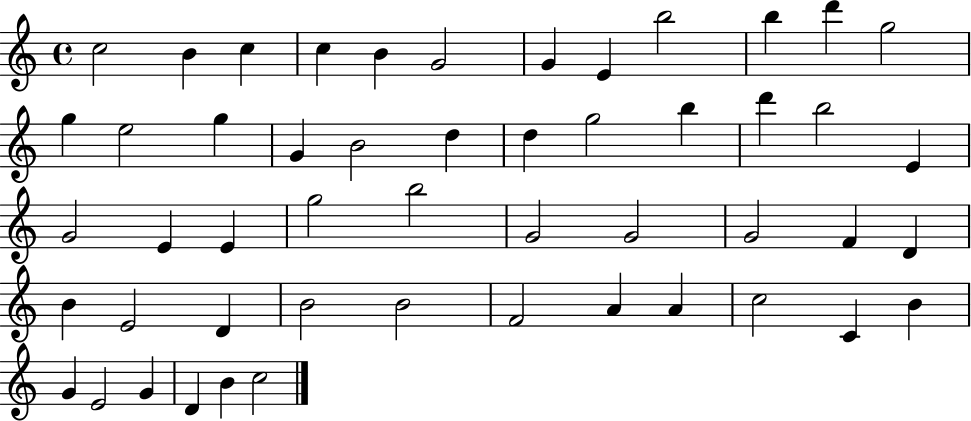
{
  \clef treble
  \time 4/4
  \defaultTimeSignature
  \key c \major
  c''2 b'4 c''4 | c''4 b'4 g'2 | g'4 e'4 b''2 | b''4 d'''4 g''2 | \break g''4 e''2 g''4 | g'4 b'2 d''4 | d''4 g''2 b''4 | d'''4 b''2 e'4 | \break g'2 e'4 e'4 | g''2 b''2 | g'2 g'2 | g'2 f'4 d'4 | \break b'4 e'2 d'4 | b'2 b'2 | f'2 a'4 a'4 | c''2 c'4 b'4 | \break g'4 e'2 g'4 | d'4 b'4 c''2 | \bar "|."
}